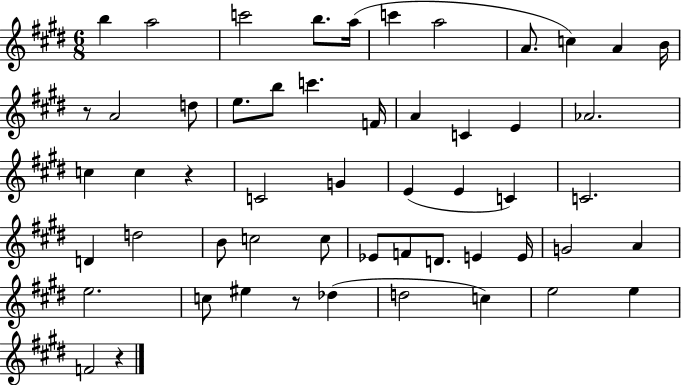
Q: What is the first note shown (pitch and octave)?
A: B5